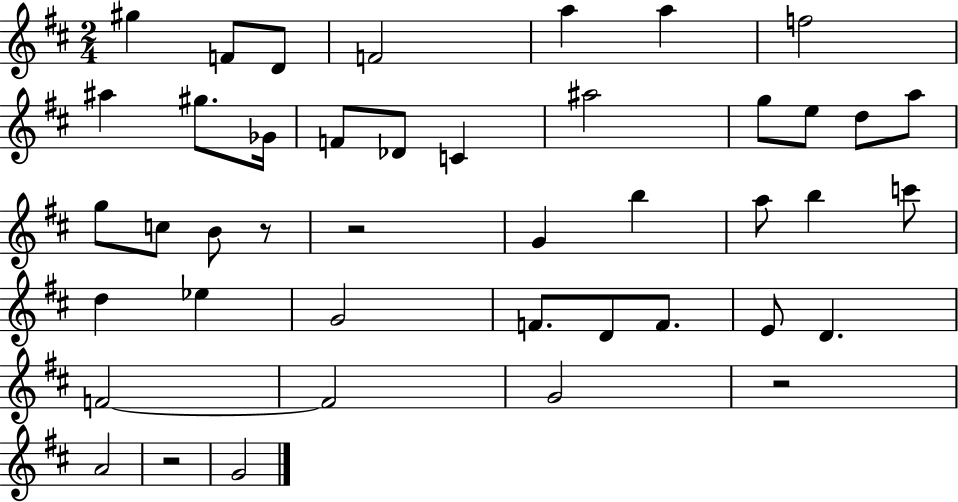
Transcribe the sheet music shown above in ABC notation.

X:1
T:
M:2/4
L:1/8
K:D
^g2 =F D | =F4 | a2 a2 | =f4 |
^a2 ^g3/2 _G/2 | =F _D =C2 | ^a4 | g e d a |
g =c B z | z4 | G2 b2 | a b2 =c' |
d2 _e2 | G4 | =F3/2 D =F3/2 | E D3 |
=F4- | =F4 | G4 | z4 |
A4 | z4 | G4 |]